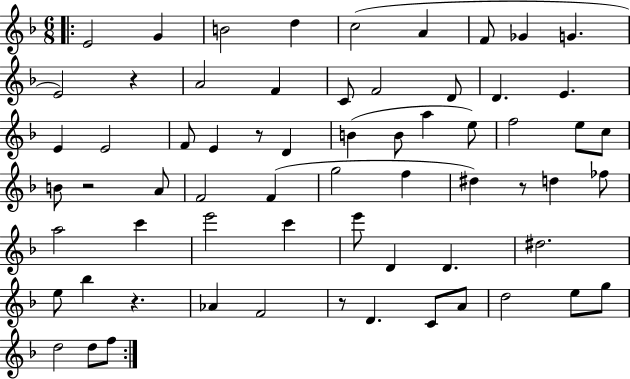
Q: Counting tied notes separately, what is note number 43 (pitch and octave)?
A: E6